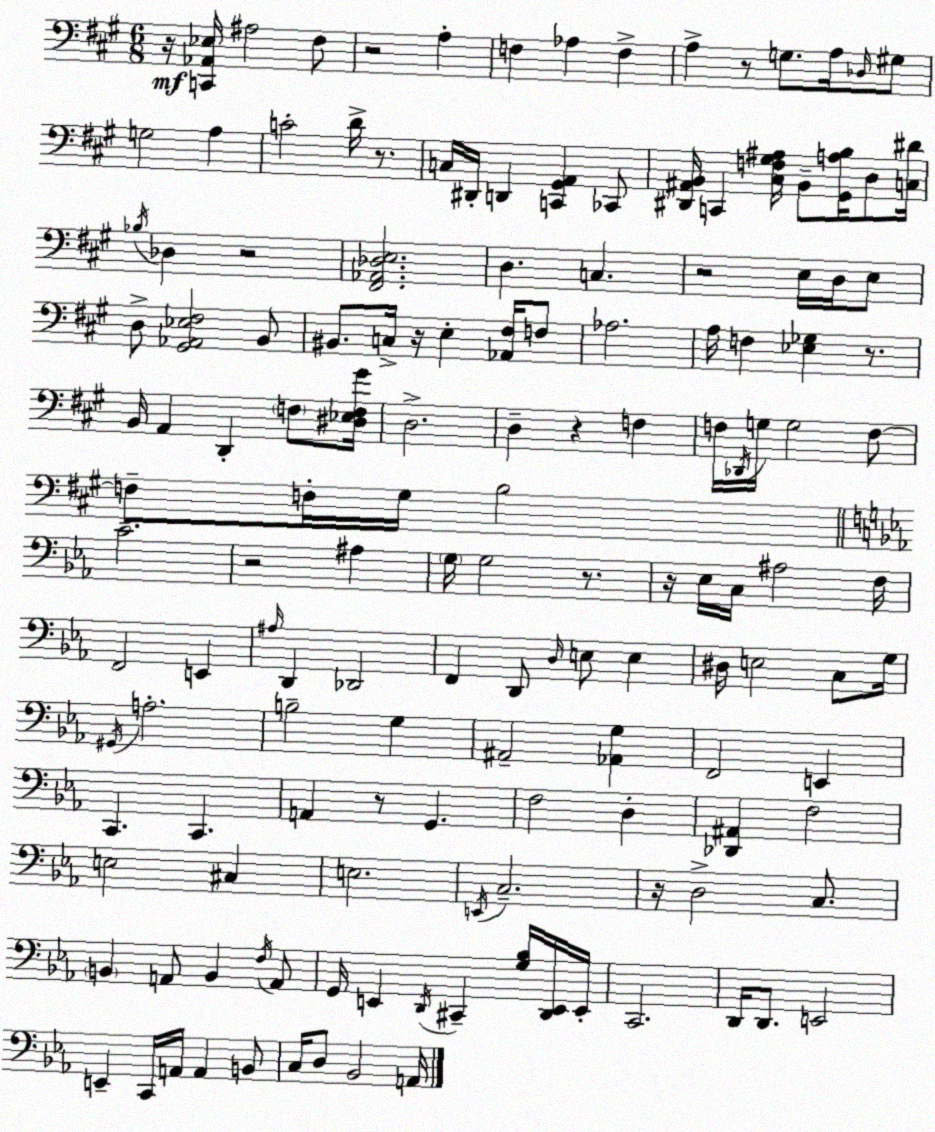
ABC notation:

X:1
T:
M:6/8
L:1/8
K:A clef=bass
!mf!z/2 [=C,,_A,,_E,]/2 ^A,4 F, | z4 .A,2 | =F,2 _A,2 !accent!=F,2 | !accent!A,2 z =G,3/2 A,/2 {_D,/2} ^G, |
=G,4 A,2 | .=C4 !accent!D/2 z3/2 | =C,/2 .^D,,/2 =D,,2 [=C,,G,,A,,]2 _C,, | [^D,,^A,,B,,]/2 =C,,2 [^C,=F,G,^A,]/2 !tenuto!B,, [G,,=A,B,]/2 =D, [=C,^D]/2 |
{/_B,/2} _D,2 z4 | [F,,_A,,_D,E,]6 | D,3 =C,3 | z4 E,/2 D,/2 E, |
!accent!D, [G,,_A,,_E,F,]4 B,, | ^B,,3/2 !accent!=C,/2 z/2 .E,2 [_A,,F,]/2 =F, | _A,6 | A,/2 =F,2 [_E,_G,]2 z3/2 |
B,,/2 A,,2 .D,,2 =F, [^D,_E,=F,G]/2 | !accent!D,6 | !tenuto!D,2 z2 =F,2 | =F,/2 {/_D,,/2} =G,/2 =G,4 =F,- |
!tenuto!=F, .=F,/2 G,/2 B,4 ||
K:Eb clef=bass
!tenuto!C6 | z4 ^A,2 | G,/2 G,4 z3/2 | z/2 E,/2 C,/2 ^A,4 F,/2 |
F,,4 =E,,2 | {^A,/2} D,,2 _D,,4 | F,,2 D,, {D,/2} =E, =E,2 | ^D,/2 =E,4 C, G,/2 |
{/^G,,/2} .=A,6 | !tenuto!=B,4 G,2 | !tenuto!^A,,4 [_A,,G,]2 | F,,4 =E,,2 |
C,,3 C,,3 | =A,,2 z G,,3 | F,4 .D,2 | [_D,,^A,,]2 F,4 |
=E,4 ^C,2 | =E,6 | {/=E,,/2} !tenuto!C,6 | z/2 !accent!D,4 C,3/2 |
=B,,2 =A,, =B,,2 {/F,/2} =A,, | G,,/2 =E,,2 {/D,,/2} !tenuto!^C,,2 [G,B,]/2 [D,,=E,,]/2 .=E,,/2 | C,,6 | D,,/2 D,,3/2 =E,,4 |
!tenuto!=E,,2 C,,/2 =A,,/2 =A,,2 =B,, | C,/2 D, B,,4 =A,,/2 |]